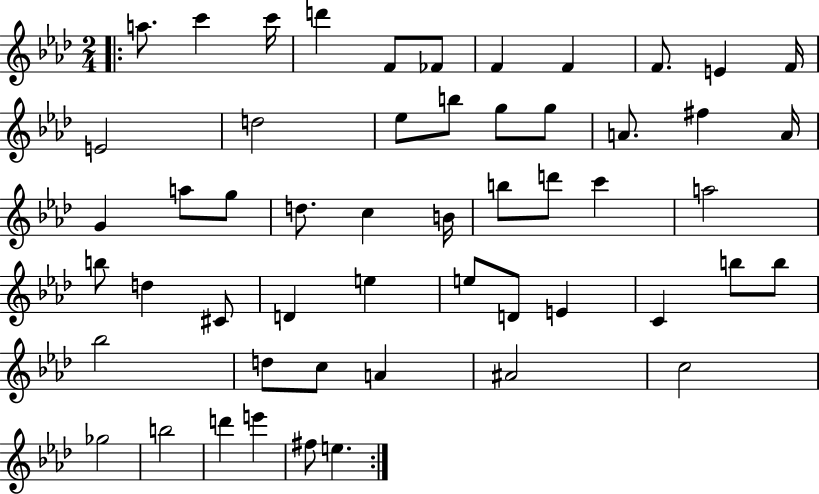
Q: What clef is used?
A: treble